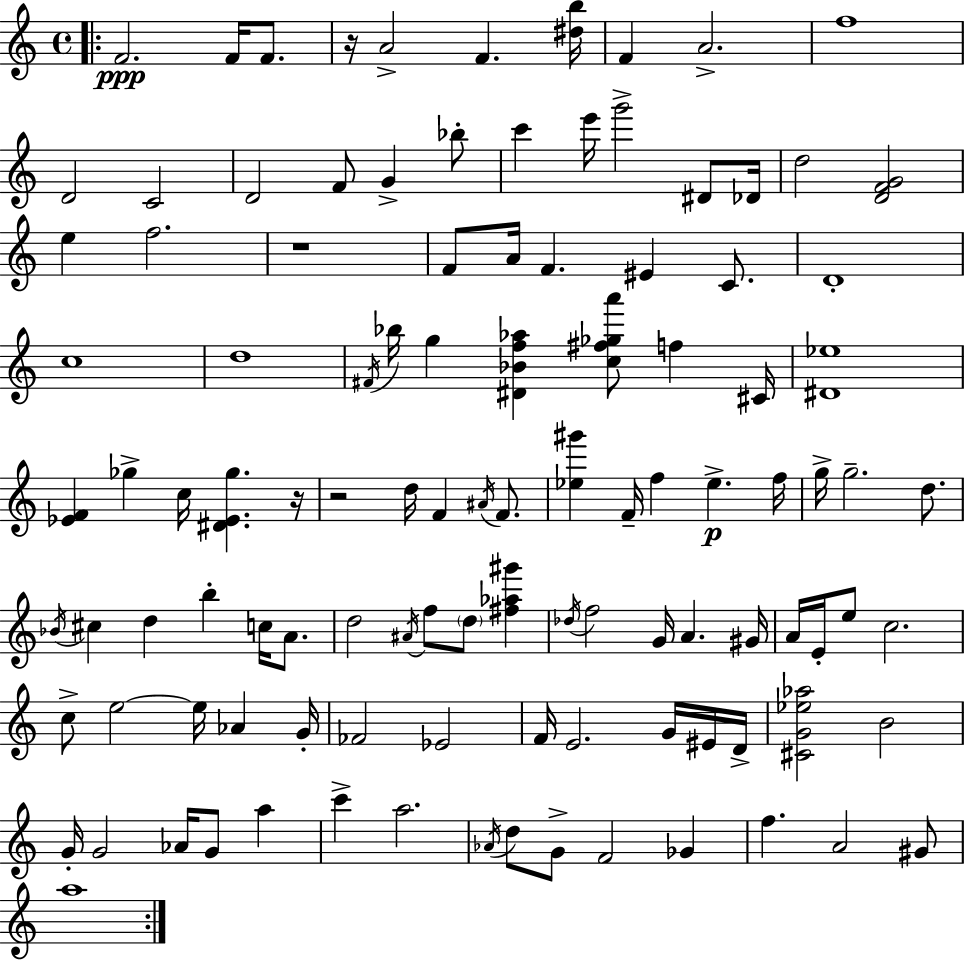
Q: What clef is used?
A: treble